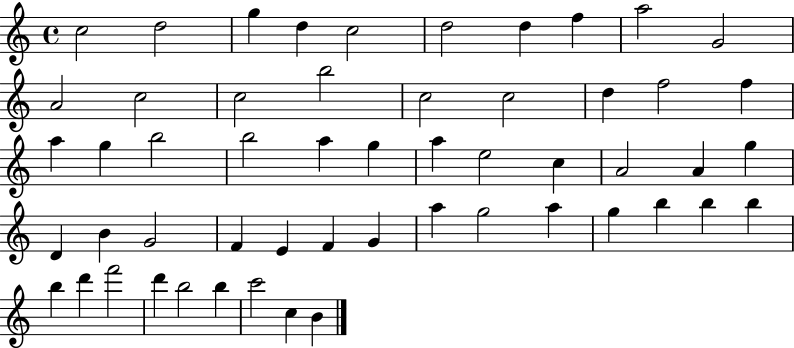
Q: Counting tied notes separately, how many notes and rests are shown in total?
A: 54